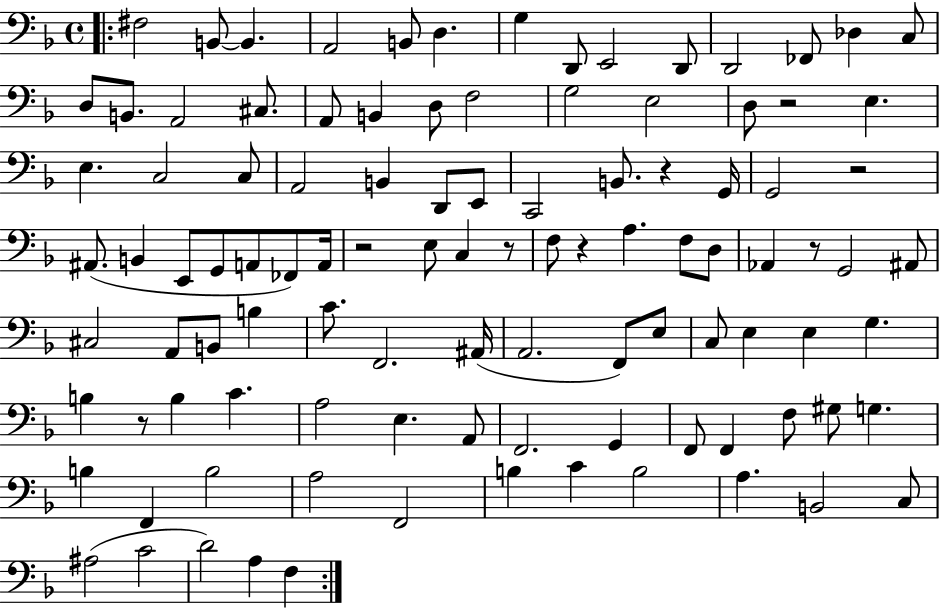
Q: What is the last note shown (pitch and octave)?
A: F3